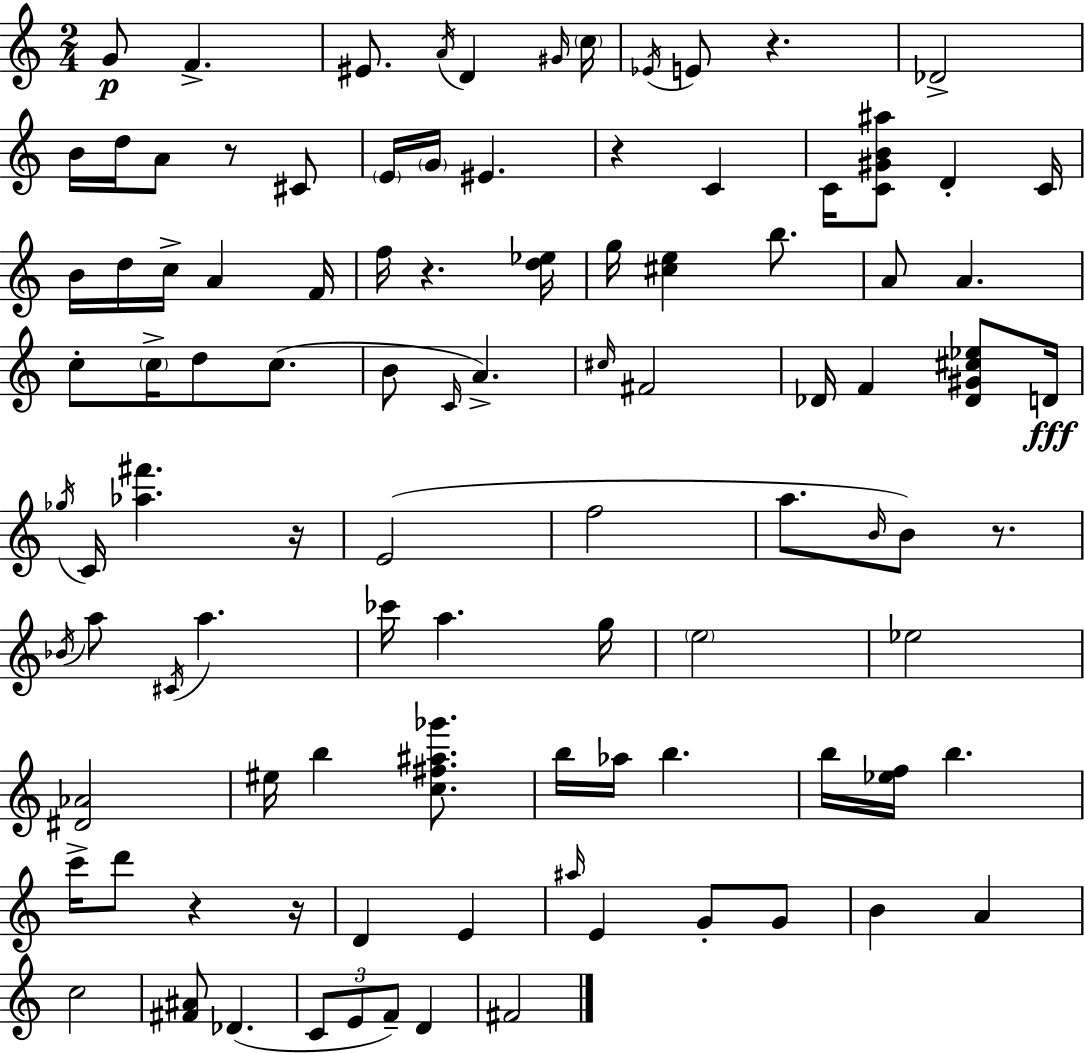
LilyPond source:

{
  \clef treble
  \numericTimeSignature
  \time 2/4
  \key a \minor
  g'8\p f'4.-> | eis'8. \acciaccatura { a'16 } d'4 \grace { gis'16 } \parenthesize c''16 | \acciaccatura { ees'16 } e'8 r4. | des'2-> | \break b'16 d''16 a'8 r8 cis'8 | \parenthesize e'16 \parenthesize g'16 eis'4. | r4 c'4 | c'16 <c' gis' b' ais''>8 d'4-. c'16 | \break b'16 d''16 c''16-> a'4 f'16 | f''16 r4. <d'' ees''>16 | g''16 <cis'' e''>4 b''8. | a'8 a'4. | \break c''8-. \parenthesize c''16-> d''8 c''8.( | b'8 \grace { c'16 }) a'4.-> | \grace { cis''16 } fis'2 | des'16 f'4 <des' gis' cis'' ees''>8 d'16\fff | \break \acciaccatura { ges''16 } c'16 <aes'' fis'''>4. r16 | e'2( | f''2 | a''8. \grace { b'16 } b'8) r8. | \break \acciaccatura { bes'16 } a''8 \acciaccatura { cis'16 } a''4. | ces'''16 a''4. g''16 | \parenthesize e''2 | ees''2 | \break <dis' aes'>2 | eis''16 b''4 <c'' fis'' ais'' ges'''>8. | b''16 aes''16 b''4. | b''16 <ees'' f''>16 b''4. | \break c'''16-> d'''8 r4 r16 | d'4 e'4 | \grace { ais''16 } e'4 g'8-. g'8 | b'4 a'4 | \break c''2 | <fis' ais'>8 des'4.( | \tuplet 3/2 { c'8 e'8 f'8--) } d'4 | fis'2 | \break \bar "|."
}